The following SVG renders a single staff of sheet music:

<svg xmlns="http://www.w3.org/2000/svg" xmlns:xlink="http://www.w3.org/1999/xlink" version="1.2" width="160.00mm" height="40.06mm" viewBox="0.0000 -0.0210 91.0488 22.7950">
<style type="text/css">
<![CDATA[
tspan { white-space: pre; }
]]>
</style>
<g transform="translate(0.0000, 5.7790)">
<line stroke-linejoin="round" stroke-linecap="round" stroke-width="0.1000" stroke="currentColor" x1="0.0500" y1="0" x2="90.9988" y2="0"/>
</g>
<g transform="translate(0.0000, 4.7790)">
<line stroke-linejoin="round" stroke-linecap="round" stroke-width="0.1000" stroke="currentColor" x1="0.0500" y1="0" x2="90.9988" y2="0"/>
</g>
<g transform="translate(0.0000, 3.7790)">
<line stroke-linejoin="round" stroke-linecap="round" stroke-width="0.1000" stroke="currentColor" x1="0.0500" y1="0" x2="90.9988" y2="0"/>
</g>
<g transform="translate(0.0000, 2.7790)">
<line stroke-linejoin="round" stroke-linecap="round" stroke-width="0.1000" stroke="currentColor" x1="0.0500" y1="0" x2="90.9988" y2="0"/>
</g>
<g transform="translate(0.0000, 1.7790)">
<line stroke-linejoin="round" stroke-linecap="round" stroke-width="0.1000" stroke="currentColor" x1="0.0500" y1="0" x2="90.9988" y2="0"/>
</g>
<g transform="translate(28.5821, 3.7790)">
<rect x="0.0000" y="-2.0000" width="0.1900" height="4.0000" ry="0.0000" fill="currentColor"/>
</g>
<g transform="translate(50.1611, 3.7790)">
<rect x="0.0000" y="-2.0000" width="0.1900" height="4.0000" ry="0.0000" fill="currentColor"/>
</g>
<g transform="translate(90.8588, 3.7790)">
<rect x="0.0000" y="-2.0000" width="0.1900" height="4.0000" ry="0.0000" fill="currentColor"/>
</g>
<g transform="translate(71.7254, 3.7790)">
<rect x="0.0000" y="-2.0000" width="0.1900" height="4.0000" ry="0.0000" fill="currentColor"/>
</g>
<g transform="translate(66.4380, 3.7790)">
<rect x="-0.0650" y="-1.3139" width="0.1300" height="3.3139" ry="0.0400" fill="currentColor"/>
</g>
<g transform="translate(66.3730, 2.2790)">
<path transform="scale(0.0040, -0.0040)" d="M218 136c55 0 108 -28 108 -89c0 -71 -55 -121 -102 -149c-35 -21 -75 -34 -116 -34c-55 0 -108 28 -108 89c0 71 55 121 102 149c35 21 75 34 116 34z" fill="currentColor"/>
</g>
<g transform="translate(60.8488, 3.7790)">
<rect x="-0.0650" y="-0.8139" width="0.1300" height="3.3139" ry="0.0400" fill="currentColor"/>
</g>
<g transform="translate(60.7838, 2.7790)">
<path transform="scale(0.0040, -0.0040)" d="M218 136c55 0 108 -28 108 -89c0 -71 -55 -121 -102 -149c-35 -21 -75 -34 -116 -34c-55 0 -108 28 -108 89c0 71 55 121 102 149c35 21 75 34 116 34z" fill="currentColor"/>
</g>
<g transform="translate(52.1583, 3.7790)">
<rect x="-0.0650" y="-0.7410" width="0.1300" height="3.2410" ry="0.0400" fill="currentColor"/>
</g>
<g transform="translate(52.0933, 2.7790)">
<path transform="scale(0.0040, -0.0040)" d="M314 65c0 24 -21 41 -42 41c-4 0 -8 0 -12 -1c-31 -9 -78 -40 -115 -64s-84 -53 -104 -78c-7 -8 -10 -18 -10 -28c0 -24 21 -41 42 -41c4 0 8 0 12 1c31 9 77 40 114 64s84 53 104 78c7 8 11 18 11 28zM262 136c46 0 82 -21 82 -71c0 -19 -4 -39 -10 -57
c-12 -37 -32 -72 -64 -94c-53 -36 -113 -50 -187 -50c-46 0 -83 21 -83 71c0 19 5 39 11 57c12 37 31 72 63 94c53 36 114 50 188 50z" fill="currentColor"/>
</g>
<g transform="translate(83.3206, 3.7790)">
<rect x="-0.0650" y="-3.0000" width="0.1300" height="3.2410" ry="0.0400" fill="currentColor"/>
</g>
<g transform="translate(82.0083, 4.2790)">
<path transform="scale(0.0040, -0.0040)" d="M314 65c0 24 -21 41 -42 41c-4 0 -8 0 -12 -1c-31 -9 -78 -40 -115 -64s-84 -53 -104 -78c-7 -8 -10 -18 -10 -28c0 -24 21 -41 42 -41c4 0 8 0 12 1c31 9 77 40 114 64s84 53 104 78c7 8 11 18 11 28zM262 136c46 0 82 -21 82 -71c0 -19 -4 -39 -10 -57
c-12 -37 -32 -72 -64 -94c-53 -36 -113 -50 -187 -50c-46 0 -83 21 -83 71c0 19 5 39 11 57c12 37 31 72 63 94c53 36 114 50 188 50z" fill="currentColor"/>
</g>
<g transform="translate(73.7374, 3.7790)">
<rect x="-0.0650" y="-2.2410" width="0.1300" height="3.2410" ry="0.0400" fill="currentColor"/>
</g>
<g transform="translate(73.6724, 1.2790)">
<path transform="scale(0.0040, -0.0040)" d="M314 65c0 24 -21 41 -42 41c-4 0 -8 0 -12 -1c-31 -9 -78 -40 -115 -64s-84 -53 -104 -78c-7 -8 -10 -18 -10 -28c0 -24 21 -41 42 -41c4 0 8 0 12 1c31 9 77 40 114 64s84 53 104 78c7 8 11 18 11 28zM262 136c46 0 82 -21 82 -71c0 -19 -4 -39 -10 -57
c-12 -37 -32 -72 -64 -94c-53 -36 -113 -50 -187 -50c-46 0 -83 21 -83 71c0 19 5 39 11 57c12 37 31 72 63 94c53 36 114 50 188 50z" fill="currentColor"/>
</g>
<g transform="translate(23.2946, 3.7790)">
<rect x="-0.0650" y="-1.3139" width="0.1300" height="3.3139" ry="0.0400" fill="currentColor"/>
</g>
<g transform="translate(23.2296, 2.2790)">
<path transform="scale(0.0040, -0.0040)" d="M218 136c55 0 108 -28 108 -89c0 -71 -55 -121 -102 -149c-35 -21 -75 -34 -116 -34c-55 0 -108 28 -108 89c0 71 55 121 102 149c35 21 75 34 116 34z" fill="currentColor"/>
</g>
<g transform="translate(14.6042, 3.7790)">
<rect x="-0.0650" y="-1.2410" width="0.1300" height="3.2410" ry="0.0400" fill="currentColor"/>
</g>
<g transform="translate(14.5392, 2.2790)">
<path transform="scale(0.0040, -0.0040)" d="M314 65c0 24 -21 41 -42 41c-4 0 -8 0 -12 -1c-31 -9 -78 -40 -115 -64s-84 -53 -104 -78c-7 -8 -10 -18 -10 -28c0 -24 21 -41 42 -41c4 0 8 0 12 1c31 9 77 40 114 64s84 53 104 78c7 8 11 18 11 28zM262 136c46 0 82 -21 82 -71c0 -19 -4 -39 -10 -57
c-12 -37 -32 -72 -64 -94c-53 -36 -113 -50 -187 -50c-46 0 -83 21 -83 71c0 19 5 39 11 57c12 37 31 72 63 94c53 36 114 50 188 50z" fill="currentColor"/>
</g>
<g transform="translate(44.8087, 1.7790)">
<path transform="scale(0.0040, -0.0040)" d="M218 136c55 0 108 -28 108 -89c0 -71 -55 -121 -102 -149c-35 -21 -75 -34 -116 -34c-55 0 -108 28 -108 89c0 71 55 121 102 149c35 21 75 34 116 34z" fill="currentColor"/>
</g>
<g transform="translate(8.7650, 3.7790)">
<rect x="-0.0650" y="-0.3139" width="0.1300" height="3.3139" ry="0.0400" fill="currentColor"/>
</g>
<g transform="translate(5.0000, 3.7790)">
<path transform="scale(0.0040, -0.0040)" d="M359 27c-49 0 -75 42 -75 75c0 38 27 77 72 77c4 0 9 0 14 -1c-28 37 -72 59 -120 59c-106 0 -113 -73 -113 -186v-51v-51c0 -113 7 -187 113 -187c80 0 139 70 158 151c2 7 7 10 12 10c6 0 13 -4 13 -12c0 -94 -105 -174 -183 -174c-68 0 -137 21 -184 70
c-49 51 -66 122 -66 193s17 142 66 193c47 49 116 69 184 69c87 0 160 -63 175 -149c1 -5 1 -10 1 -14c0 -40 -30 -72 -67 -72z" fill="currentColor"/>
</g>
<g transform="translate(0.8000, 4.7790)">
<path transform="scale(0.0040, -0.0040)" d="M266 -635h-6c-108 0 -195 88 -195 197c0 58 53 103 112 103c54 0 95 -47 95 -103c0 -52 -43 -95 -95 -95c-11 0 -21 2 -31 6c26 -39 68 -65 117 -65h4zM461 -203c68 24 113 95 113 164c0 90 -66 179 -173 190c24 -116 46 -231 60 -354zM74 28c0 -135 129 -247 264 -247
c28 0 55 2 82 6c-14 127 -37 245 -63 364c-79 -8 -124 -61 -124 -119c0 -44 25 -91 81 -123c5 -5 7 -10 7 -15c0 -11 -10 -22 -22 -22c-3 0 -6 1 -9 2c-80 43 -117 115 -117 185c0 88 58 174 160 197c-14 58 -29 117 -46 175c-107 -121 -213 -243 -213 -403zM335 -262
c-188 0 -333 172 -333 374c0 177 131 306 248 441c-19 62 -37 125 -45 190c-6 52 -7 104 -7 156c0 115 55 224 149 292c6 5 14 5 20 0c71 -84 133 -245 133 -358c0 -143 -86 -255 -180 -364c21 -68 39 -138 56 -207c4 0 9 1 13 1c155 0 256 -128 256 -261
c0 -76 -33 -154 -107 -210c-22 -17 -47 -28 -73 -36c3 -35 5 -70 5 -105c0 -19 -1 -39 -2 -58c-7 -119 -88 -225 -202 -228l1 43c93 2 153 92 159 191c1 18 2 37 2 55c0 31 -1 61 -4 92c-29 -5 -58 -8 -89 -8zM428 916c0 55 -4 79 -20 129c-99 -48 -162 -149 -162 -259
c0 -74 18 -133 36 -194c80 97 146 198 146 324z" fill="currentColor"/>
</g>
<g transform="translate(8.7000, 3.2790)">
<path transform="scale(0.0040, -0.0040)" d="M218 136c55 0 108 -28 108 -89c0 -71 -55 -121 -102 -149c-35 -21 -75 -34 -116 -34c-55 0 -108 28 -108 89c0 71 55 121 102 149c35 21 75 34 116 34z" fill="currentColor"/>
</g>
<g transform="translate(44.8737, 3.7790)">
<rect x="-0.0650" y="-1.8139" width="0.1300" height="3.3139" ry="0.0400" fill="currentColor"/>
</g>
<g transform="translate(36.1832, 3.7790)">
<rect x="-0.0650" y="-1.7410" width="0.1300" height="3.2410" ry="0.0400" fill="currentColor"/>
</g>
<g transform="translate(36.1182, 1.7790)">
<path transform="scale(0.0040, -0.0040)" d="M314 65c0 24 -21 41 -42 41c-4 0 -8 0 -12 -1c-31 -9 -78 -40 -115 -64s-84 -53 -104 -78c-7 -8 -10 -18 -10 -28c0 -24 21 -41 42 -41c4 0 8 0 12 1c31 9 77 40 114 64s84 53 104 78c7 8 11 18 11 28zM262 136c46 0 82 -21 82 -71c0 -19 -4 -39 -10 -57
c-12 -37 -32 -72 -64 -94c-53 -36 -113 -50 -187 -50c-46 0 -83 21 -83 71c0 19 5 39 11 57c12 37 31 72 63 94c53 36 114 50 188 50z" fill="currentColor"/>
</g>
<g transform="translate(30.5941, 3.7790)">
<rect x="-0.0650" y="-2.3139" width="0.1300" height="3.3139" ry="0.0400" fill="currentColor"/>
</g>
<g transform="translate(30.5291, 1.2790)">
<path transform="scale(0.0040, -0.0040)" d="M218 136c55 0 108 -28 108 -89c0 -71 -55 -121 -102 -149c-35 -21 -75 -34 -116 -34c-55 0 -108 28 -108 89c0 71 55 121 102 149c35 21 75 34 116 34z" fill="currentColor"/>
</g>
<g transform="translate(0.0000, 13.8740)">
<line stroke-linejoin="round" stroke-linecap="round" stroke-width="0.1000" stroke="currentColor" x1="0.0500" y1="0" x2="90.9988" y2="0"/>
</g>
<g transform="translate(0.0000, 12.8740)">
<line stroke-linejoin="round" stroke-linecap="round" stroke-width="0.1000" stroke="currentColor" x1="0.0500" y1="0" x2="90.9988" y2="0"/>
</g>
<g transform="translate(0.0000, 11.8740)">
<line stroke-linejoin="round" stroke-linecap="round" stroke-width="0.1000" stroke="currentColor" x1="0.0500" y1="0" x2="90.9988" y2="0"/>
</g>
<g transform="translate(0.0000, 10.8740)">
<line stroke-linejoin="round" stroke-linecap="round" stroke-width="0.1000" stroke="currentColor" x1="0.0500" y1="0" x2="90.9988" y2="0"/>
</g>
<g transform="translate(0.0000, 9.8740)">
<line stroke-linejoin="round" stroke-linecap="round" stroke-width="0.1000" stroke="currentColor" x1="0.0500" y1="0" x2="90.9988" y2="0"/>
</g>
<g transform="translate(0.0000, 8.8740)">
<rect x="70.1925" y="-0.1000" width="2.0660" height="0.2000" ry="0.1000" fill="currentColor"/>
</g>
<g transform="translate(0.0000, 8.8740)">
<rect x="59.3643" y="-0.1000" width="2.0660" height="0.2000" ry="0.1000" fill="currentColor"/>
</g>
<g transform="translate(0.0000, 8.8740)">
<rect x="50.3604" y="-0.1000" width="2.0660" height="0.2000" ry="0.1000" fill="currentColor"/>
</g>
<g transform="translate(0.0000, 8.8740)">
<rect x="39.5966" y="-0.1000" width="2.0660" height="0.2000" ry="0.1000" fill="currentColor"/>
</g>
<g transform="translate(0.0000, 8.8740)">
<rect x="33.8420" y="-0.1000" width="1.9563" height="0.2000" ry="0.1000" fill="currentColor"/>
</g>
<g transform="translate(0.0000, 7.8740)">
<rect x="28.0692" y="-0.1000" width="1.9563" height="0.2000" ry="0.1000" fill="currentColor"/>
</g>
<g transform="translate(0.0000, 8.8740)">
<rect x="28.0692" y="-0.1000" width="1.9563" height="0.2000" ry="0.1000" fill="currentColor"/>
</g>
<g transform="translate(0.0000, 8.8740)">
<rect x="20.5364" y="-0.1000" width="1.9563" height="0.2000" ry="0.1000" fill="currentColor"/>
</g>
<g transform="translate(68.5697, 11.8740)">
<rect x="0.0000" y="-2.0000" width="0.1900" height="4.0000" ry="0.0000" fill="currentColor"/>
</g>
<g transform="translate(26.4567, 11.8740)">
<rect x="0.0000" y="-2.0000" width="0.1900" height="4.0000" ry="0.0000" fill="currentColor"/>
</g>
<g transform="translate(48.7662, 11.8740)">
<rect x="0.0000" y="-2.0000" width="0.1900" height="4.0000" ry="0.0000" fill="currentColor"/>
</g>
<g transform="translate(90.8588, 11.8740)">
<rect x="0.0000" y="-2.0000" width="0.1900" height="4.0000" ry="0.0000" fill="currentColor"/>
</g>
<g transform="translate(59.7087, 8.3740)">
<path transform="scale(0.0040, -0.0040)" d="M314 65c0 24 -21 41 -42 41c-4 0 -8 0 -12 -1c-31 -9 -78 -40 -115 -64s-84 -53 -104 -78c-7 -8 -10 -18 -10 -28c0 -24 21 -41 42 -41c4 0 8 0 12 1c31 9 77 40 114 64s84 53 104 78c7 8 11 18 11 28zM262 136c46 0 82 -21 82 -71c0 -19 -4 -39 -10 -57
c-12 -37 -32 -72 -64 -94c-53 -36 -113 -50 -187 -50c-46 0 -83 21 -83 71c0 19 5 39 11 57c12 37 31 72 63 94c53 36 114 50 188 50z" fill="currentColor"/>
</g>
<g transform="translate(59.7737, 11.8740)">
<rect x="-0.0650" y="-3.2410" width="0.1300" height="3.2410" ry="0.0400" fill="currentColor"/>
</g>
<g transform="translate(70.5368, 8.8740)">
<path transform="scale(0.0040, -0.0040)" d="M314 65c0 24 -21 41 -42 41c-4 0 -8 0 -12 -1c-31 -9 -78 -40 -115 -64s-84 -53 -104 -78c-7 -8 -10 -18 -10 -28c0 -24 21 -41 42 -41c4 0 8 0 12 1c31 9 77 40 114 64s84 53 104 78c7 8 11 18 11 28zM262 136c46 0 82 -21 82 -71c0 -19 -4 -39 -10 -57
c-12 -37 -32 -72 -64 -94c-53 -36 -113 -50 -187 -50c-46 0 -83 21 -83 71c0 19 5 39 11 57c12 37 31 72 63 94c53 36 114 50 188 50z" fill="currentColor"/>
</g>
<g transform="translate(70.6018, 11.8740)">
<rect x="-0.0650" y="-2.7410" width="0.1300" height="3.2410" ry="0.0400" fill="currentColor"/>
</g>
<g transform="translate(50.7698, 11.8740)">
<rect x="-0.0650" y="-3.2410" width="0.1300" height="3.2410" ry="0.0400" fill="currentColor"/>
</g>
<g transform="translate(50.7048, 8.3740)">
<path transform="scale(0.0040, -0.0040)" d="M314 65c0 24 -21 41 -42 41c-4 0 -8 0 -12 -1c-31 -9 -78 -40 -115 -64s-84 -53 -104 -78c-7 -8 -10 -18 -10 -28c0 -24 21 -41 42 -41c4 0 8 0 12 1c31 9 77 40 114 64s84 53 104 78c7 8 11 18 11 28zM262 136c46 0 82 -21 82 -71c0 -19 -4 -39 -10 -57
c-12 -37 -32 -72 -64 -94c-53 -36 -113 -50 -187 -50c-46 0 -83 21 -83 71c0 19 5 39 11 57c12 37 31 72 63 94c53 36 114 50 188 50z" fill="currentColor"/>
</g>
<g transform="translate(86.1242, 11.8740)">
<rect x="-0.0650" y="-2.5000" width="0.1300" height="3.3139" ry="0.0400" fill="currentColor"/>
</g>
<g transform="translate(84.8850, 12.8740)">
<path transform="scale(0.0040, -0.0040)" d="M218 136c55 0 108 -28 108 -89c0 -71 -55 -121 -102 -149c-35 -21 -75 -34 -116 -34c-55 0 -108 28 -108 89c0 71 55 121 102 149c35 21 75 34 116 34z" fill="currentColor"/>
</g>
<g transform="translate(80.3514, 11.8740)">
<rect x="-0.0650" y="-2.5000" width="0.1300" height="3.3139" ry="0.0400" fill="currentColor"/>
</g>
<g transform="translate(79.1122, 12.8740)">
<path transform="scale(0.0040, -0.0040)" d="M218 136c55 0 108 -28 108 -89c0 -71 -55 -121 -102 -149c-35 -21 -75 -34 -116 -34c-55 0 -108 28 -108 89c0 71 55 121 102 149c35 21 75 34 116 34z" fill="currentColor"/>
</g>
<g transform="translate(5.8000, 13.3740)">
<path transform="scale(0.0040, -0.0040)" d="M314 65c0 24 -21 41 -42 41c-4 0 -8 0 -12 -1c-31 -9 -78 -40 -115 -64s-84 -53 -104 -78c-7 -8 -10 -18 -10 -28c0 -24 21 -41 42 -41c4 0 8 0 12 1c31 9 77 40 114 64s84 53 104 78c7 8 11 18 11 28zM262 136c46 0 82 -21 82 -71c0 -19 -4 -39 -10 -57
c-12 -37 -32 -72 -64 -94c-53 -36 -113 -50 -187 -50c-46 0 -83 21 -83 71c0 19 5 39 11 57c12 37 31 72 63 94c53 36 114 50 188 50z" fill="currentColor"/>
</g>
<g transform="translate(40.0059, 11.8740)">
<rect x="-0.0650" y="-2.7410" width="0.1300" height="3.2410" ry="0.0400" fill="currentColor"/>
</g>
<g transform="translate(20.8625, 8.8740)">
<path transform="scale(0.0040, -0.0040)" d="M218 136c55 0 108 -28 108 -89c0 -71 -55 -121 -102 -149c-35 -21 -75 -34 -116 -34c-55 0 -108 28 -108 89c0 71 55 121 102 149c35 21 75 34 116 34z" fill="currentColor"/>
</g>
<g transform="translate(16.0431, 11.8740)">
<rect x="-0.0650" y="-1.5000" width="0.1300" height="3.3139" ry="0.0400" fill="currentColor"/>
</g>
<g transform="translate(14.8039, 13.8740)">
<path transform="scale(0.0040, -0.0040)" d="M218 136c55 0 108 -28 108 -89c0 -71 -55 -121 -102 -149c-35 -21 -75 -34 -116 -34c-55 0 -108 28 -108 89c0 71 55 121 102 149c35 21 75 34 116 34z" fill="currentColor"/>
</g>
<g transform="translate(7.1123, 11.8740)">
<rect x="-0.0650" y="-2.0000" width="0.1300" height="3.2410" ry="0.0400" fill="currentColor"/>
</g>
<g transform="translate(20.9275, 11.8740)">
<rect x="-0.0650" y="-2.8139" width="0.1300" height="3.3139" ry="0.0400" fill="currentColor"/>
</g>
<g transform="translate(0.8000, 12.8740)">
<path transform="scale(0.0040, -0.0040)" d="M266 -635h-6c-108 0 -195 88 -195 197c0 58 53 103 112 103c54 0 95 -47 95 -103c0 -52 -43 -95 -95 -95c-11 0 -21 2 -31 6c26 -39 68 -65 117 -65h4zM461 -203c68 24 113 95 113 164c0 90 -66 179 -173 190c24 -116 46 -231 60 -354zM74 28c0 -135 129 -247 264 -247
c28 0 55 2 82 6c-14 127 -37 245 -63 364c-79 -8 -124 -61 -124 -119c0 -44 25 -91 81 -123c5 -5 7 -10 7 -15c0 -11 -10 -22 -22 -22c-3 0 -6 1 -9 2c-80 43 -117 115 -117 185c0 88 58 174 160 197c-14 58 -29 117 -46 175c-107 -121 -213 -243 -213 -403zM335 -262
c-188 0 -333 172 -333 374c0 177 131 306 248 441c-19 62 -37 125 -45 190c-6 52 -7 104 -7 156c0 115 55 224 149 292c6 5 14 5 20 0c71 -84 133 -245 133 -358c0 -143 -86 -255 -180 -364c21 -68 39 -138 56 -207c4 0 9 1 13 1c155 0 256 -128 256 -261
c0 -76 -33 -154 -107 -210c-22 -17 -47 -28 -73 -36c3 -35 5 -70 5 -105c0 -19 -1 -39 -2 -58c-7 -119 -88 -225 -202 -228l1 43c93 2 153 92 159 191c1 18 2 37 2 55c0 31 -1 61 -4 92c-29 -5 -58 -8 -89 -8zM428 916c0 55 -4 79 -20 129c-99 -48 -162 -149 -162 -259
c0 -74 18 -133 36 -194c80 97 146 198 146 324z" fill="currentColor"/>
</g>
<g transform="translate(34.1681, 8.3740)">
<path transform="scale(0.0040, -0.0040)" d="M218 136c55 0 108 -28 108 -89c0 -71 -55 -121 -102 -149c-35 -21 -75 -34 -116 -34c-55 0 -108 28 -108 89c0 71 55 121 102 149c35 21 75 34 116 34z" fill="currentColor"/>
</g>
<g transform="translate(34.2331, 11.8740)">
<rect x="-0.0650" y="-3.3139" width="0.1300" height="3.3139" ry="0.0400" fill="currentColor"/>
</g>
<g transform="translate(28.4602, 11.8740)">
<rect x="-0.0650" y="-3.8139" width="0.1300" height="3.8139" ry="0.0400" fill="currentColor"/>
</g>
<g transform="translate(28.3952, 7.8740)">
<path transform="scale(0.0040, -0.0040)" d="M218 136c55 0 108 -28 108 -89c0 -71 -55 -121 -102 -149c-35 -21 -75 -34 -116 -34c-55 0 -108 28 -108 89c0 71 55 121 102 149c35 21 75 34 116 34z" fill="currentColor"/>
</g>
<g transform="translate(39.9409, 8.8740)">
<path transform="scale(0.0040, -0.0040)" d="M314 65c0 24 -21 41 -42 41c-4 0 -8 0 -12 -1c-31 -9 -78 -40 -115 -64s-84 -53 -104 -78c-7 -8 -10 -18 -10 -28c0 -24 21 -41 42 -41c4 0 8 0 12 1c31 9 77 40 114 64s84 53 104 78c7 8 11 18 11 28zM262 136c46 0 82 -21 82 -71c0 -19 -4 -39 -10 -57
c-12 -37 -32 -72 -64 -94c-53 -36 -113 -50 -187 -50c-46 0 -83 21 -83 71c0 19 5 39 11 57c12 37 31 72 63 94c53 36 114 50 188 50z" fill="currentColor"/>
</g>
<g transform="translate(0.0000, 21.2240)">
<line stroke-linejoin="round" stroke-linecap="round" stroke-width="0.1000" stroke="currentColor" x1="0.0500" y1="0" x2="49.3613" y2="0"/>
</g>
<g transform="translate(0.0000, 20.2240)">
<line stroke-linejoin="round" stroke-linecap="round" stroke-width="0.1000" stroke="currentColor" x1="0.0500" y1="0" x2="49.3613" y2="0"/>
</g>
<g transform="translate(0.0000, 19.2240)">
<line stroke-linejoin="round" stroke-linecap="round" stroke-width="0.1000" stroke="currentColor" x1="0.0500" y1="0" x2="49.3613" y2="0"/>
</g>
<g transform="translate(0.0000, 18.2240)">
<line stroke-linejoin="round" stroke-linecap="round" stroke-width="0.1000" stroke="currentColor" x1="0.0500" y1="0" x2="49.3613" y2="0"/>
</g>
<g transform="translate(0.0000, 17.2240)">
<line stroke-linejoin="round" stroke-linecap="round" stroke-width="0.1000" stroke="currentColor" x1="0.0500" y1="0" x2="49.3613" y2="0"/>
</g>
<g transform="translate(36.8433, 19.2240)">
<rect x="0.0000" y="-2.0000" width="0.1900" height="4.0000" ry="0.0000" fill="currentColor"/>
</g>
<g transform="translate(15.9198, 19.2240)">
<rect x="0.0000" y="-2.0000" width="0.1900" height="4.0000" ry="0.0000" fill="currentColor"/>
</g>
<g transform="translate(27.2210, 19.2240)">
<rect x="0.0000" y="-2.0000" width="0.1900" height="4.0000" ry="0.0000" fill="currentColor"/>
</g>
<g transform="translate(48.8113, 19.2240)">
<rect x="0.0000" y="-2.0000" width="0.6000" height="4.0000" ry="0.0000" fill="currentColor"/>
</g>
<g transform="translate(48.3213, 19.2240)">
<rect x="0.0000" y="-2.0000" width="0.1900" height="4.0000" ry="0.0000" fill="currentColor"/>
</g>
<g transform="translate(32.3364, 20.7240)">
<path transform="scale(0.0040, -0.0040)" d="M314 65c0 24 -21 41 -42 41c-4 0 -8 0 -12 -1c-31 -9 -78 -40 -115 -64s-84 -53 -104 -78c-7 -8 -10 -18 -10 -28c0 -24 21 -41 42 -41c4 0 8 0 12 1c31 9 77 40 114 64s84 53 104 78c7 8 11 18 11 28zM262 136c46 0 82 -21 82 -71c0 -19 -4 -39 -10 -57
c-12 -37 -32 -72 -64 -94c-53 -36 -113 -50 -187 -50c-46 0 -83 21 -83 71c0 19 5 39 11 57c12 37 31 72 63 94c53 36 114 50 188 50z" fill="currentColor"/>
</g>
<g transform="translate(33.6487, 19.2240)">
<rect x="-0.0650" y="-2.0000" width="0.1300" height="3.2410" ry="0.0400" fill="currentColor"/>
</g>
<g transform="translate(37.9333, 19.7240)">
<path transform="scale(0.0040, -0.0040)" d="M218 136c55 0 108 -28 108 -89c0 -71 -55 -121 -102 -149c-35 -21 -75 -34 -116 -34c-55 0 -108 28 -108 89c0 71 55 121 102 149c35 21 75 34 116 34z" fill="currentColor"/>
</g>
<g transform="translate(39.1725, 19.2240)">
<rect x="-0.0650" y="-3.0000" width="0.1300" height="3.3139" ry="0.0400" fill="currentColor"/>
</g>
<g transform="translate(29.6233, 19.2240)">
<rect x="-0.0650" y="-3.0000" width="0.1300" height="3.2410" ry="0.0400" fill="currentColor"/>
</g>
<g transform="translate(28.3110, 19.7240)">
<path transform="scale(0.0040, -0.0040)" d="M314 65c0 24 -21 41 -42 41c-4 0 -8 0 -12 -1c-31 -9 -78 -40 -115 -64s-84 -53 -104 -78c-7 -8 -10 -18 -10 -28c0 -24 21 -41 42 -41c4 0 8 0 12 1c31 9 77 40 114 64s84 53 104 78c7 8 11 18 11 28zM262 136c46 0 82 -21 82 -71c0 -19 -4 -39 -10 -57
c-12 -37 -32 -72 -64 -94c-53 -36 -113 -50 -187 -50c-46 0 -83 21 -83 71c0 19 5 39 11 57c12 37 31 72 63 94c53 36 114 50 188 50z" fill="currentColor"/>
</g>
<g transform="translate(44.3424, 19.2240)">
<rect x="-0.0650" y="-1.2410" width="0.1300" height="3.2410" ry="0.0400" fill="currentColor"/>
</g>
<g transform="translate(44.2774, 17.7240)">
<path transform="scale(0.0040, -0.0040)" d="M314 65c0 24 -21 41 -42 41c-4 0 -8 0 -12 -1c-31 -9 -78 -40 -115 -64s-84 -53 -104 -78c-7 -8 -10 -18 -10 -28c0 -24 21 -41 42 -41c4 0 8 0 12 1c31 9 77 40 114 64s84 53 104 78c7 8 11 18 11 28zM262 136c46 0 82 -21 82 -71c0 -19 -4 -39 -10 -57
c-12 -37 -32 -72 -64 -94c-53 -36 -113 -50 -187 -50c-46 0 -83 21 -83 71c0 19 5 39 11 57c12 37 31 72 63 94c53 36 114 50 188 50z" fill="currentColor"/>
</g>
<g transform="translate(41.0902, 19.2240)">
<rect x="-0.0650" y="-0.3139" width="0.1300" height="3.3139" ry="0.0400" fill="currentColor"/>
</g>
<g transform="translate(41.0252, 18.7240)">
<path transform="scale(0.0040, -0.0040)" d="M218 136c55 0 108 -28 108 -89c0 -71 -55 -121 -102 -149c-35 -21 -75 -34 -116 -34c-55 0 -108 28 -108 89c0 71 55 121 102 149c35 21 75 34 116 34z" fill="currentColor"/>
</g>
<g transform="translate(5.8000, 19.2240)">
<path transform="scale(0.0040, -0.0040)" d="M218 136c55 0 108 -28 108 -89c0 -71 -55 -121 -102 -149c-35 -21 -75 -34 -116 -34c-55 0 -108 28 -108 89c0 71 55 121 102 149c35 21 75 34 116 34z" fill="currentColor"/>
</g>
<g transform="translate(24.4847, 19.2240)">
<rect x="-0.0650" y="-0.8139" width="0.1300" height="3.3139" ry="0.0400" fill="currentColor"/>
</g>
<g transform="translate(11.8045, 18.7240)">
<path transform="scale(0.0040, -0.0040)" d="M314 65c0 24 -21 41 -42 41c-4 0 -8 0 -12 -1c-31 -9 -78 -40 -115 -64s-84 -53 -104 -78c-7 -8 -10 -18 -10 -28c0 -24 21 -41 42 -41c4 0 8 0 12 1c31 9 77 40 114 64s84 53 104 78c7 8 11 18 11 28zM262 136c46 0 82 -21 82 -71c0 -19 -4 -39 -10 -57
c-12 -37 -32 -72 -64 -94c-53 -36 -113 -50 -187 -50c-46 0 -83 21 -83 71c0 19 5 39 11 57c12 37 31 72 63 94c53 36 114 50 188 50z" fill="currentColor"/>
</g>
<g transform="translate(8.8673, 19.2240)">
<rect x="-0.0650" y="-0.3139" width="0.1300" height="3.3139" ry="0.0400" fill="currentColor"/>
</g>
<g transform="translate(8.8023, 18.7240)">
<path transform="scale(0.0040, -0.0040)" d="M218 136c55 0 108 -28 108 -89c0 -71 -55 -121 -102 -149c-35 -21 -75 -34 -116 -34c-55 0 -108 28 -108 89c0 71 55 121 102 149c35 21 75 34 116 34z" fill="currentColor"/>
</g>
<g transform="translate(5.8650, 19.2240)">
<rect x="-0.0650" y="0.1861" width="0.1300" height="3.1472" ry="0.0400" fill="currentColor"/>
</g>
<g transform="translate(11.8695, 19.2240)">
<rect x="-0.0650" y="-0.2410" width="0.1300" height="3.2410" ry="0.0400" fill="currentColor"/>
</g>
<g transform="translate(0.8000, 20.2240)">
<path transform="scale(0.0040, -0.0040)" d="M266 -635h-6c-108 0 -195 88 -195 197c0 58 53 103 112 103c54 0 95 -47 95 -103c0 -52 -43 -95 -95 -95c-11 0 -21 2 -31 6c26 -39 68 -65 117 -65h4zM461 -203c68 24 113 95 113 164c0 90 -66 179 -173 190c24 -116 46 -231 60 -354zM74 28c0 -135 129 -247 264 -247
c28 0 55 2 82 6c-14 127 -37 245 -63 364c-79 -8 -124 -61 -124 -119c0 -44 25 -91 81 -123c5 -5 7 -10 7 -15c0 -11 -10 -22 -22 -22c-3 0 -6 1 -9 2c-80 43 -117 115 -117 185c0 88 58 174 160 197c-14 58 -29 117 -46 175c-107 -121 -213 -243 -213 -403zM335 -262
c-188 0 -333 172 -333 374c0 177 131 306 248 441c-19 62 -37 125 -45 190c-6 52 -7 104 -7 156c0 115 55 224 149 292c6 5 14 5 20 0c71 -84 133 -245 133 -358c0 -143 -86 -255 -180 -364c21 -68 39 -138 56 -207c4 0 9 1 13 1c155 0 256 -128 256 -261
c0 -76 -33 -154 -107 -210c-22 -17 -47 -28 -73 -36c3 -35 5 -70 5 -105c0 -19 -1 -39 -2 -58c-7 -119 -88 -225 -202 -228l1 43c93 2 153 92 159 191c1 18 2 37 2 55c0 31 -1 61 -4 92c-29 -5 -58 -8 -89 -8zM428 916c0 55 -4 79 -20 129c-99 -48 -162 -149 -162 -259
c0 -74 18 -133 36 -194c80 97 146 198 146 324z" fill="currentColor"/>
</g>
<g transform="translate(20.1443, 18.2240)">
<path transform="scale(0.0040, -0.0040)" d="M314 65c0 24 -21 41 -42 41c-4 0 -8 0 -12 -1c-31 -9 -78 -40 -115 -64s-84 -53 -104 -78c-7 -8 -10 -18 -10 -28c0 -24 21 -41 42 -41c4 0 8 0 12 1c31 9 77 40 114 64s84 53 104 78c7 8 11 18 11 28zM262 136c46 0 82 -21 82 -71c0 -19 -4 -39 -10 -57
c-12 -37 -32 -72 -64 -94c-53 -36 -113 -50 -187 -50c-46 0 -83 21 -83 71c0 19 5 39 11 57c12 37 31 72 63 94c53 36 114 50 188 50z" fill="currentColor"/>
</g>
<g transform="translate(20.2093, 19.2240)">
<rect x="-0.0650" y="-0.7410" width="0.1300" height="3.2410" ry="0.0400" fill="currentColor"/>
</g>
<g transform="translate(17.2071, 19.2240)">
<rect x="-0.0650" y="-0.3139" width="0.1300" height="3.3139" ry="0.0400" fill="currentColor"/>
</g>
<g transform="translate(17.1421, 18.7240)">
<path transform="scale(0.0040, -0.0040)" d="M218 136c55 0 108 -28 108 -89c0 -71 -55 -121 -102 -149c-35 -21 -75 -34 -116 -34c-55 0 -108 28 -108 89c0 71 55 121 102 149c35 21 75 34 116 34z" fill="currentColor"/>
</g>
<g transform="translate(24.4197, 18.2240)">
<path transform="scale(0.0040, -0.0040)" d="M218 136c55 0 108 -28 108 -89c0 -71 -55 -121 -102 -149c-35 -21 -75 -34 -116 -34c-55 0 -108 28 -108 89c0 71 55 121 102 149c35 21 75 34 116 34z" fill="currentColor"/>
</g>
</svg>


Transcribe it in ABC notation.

X:1
T:
M:C
L:1/8
K:C
c2 e4 e2 | g2 f4 f2 | d4 d2 e2 | g4 A4 |
F4 E2 a2 | c'2 b2 a4 | b4 b4 | a4 G2 G2 |
B2 c2 c4 | c2 d4 d2 | A4 F4 | A2 c2 e4 |]